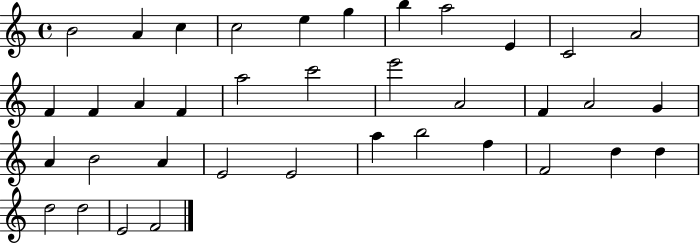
B4/h A4/q C5/q C5/h E5/q G5/q B5/q A5/h E4/q C4/h A4/h F4/q F4/q A4/q F4/q A5/h C6/h E6/h A4/h F4/q A4/h G4/q A4/q B4/h A4/q E4/h E4/h A5/q B5/h F5/q F4/h D5/q D5/q D5/h D5/h E4/h F4/h